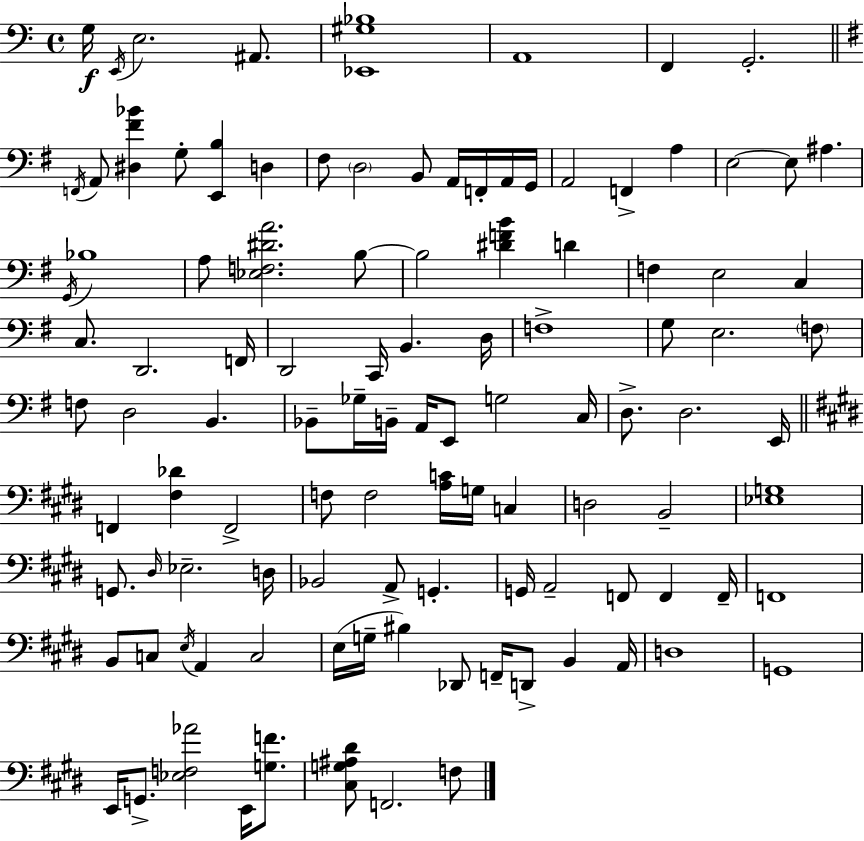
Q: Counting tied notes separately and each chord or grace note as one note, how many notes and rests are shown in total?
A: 109